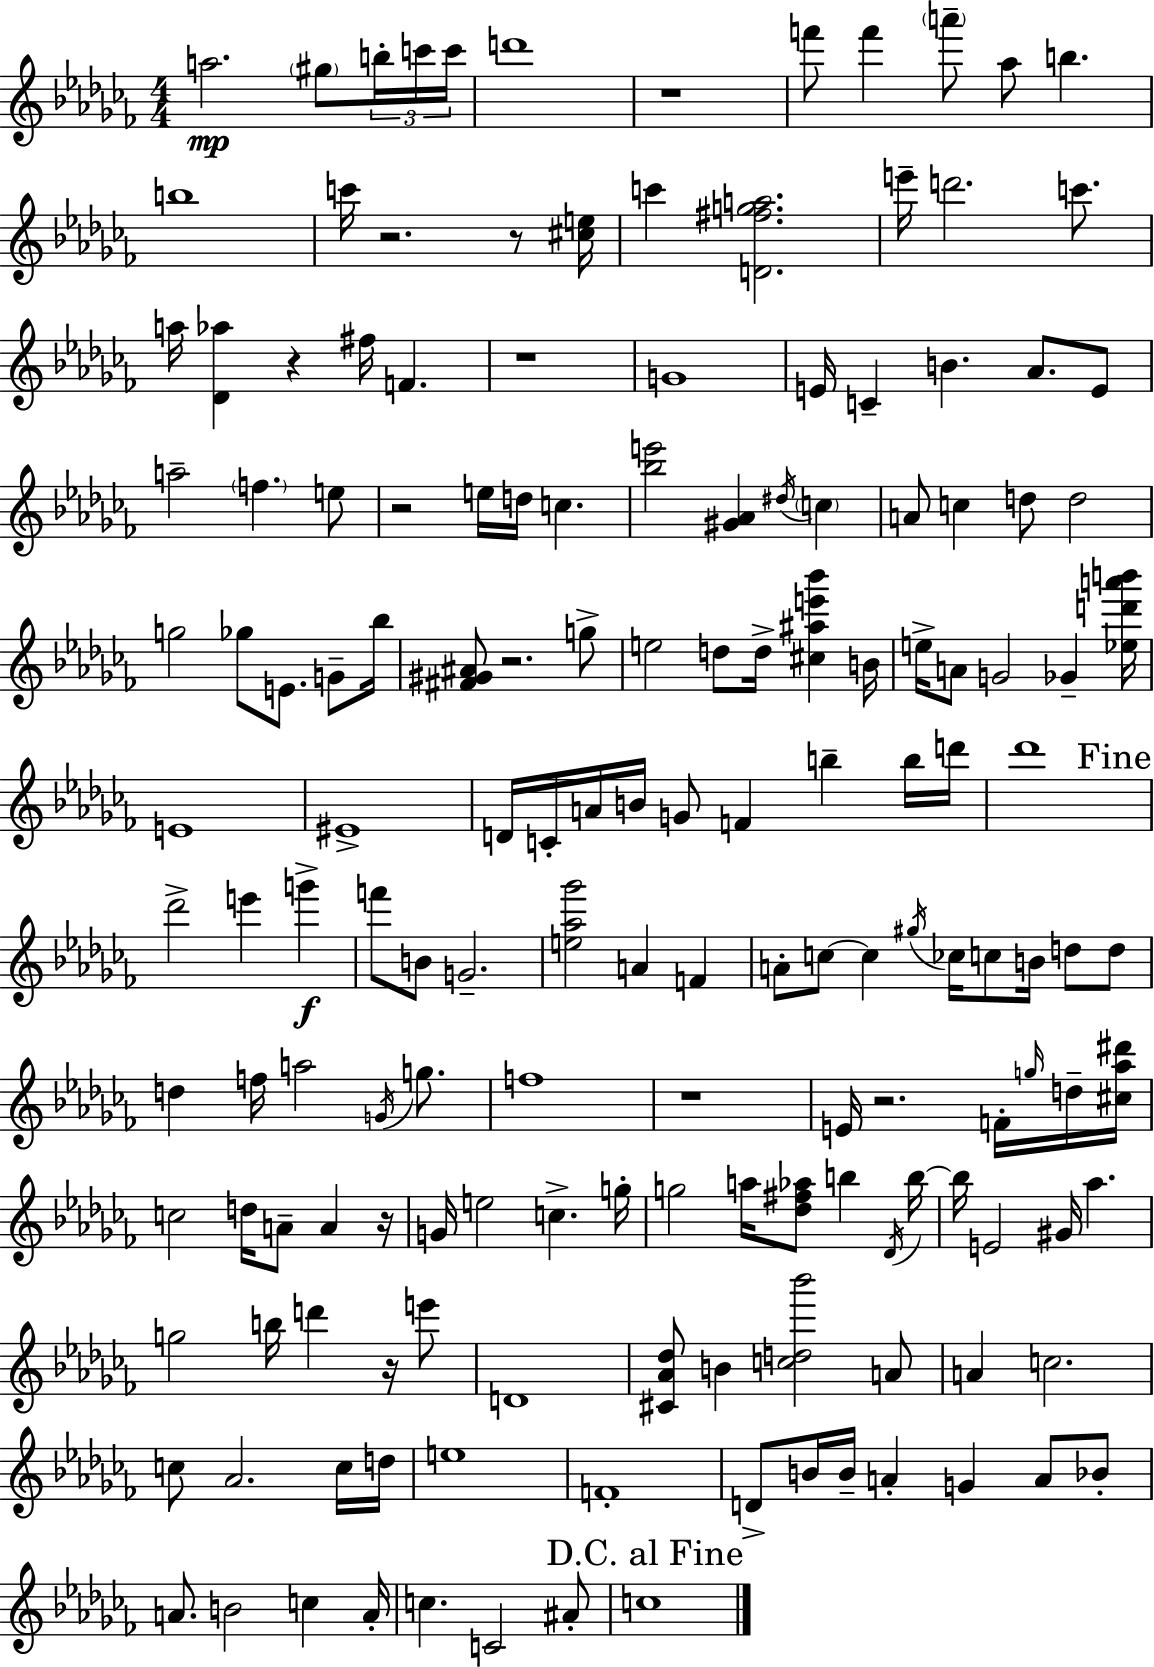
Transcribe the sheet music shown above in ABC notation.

X:1
T:
M:4/4
L:1/8
K:Abm
!mp!=a6 ^g (3.=b/2 =c'/2 =c'/2 | =d'8 | z8 | =f' =f'2 !tenuto!=a' _a =b3 |
=b8 | =c'/2 z6 z [^c=e]/2 | =c'2 [=D^f=g=a]6 | !tenuto!=e'/2 =d'6 =c'3/2 |
=a/2 [D_a]2 z2 ^f/2 =F3 | z8 | =G8 | =E/2 !tenuto!=C2 =B3 A3/2 =E |
!tenuto!=a4 =f3 =e | z4 =e/2 =d/2 =c3 | [b=e']4 [^GA]2 {/^d/2} =c2 | =A =c2 =d =d4 |
=g4 _g =E3/2 !tenuto!=G b/2 | [^F^G^A] z6 !accent!=g | =e4 =d !accent!=d/2 [^c^a=e'b']2 =B/2 | !accent!=e/2 =A =G4 !tenuto!_G2 [_e=d'=a'=b']/2 |
=E8 | !accent!^E8 | =D/2 .=C/2 =A/2 =B/2 =G =F2 !tenuto!=b2 =b/2 =d'/2 | d'8 "^Fine"|
!accent!d'4 =e'2 !f!!accent!=g'2 | =f' =B !tenuto!=G6 | [=eag']4 =A2 =F2 | .=A =c- =c2 {/^g/2} _c/2 =c =B/2 =d =d |
=d2 =f/2 =a4 {/=G/2} =g3/2 | =f8 | z8 | =E/2 z6 .=F/2 {=g/2} !tenuto!=d/2 [^ca^d']/2 |
=c4 =d/2 !tenuto!=A =A2 z/2 | =G/2 =e4 !accent!=c3 .=g/2 | =g4 =a/2 [d^f_a] =b2 {/D/2} =b/2- | =b/2 =E4 ^G/2 a3 |
=g4 =b/2 =d'2 z/2 =e' | =D8 | [^CAd] =B2 [=c=d_b']4 =A | =A2 =c6 |
=c A6 =c/2 =d/2 | =e8 | .=F8 | !accent!=D =B/2 !tenuto!=B/2 .=A2 =G2 =A ._B |
=A3/2 =B4 =c2 .=A/2 | =c3 =C4 .^A | =c8 "^D.C. al Fine"|]